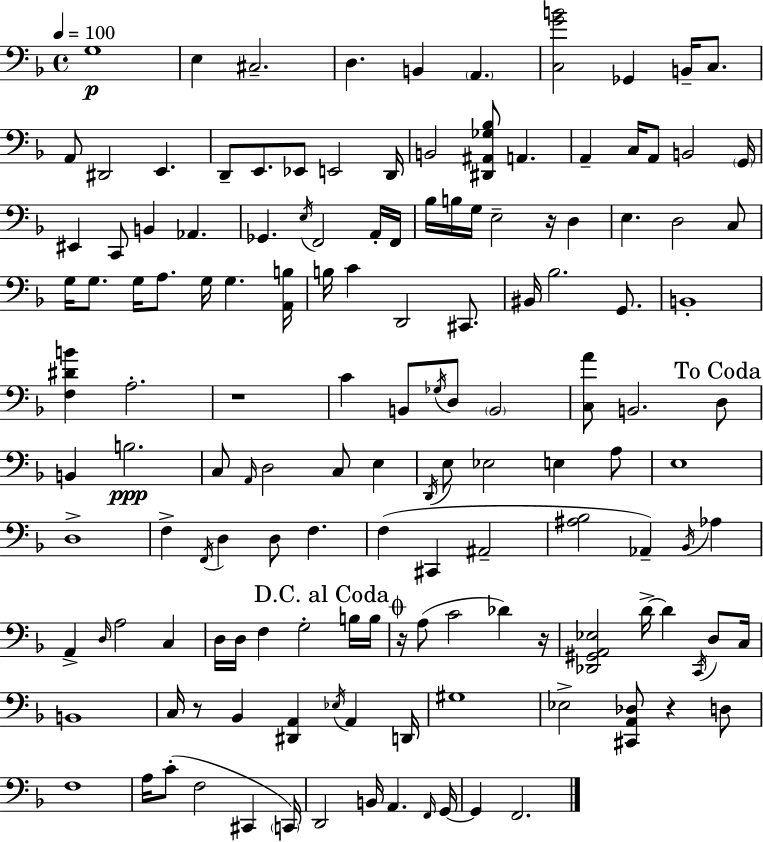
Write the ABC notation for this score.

X:1
T:
M:C
L:1/8
Q:1/4=100
K:F clef=bass
!p!G,8 | E,2 !tenuto!^C,6 | D,3 =B,,2 A,,3 | [C,G=B]4 _G,,2 !tenuto!=B,,/2 C,3/2 |
A,, ^D,,4 E,,3 | !tenuto!D,, E,,3/2 _E,, =E,,4 D,,/2 | =B,,4 [^D,,^A,,_G,_B,] =A,,3 | !tenuto!A,,2 C,/2 A,, =B,,4 G,,/2 |
^E,,2 C,, =B,,2 _A,,3 | _G,,3 {/E,/2} F,,4 .A,,/2 F,,/2 | B,/2 =B,/2 G,/2 !tenuto!E,4 z/2 D,2 | E,3 D,4 C, |
G,/2 G,3/2 G,/2 A,3/2 G,/2 G,3 [A,,=B,]/2 | =B,/2 C2 D,,4 ^C,,3/2 | ^B,,/2 _B,6 G,,3/2 | .=B,,8 |
[F,^D=B]2 .A,6 | z8 | C2 =B,, {/_G,/2} D, =B,,4 | [C,A] =B,,6 D, "^To Coda"|
=B,,2 !ppp!=B,6 | C, {A,,/2} D,4 C, E,2 | {/D,,/2} E, _E,4 =E,2 A, | E,8 |
!accent!D,8 | !accent!F,2 {/F,,/2} D,2 D, F,3 | (F,2 ^C,,2 !tenuto!^A,,4 | [^A,B,]4 !tenuto!_A,,2) {/B,,/2} _A,2 |
!accent!A,,2 {D,/2} A,4 C,2 | D,/2 D,/2 F,2 .G,4 =B,/2 =B,/2 "^D.C. al Coda"| !coda!z/2 (A, C4 _D2) z/2 | [_D,,^G,,A,,_E,]4 !accent!=D/2- =D2 {/C,,/2} =D, C,/2 |
=B,,8 | C,/2 z B,,2 [^D,,A,,]2 {/_E,/2} A,,2 =D,,/2 | ^G,8 | !accent!_E,4 [^C,,A,,_D,] z2 =D, |
F,8 | A,/2 (.C F,4 ^C,,2 =C,,/2) | D,,4 =B,,/2 A,,3 {F,,/2} G,,/2- | G,,2 F,,6 |]